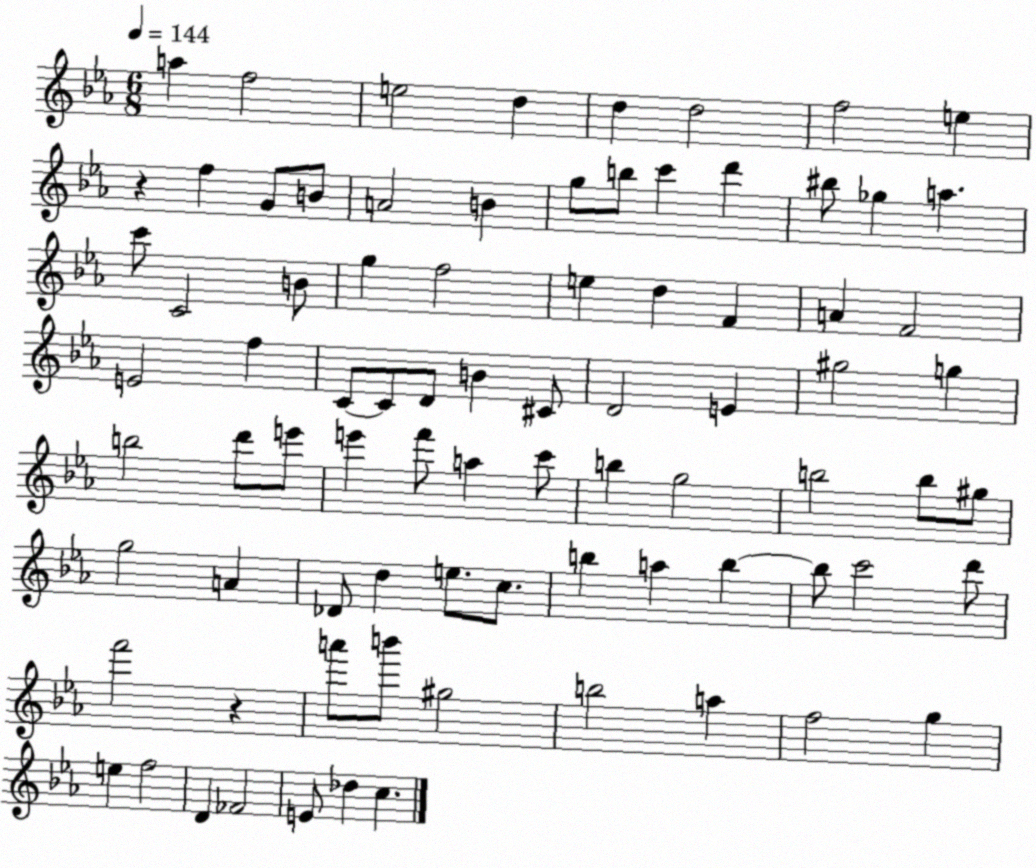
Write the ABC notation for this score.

X:1
T:
M:6/8
L:1/8
Q:1/4=144
K:Eb
=a2 f4 | =e4 d2 | d2 d4 | f4 =e2 |
z2 f2 G =B | =A4 =B2 | g =b c'2 d'2 | ^b _g2 =a3 |
c' C4 =B | g2 f4 | =e2 d2 F2 | =A2 F4 |
=E4 f2 | C- C D =B2 ^C | D4 =E2 | ^g4 =g2 |
=b4 d' =e' | =e'2 f' =a2 c' | =b2 g4 | =b4 =b ^g |
g4 =A2 | _D =d2 =e3/2 c3/2 | =b2 =a2 =b2- | =b c'4 d' |
f'4 z2 | =a' =b' ^g4 | =b4 =a2 | f4 g2 |
=e2 f4 | D2 _F4 | =E _d2 c3 |]